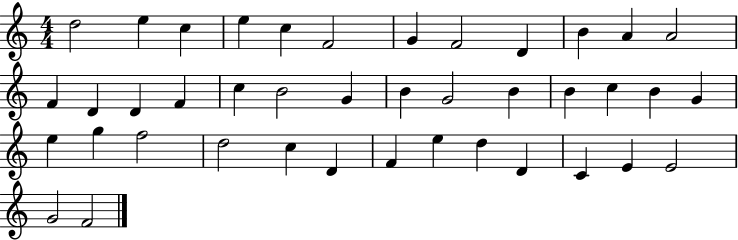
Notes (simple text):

D5/h E5/q C5/q E5/q C5/q F4/h G4/q F4/h D4/q B4/q A4/q A4/h F4/q D4/q D4/q F4/q C5/q B4/h G4/q B4/q G4/h B4/q B4/q C5/q B4/q G4/q E5/q G5/q F5/h D5/h C5/q D4/q F4/q E5/q D5/q D4/q C4/q E4/q E4/h G4/h F4/h